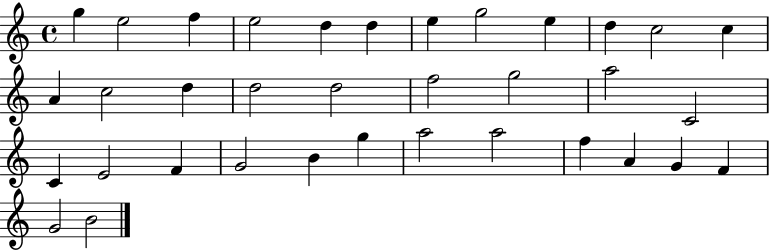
{
  \clef treble
  \time 4/4
  \defaultTimeSignature
  \key c \major
  g''4 e''2 f''4 | e''2 d''4 d''4 | e''4 g''2 e''4 | d''4 c''2 c''4 | \break a'4 c''2 d''4 | d''2 d''2 | f''2 g''2 | a''2 c'2 | \break c'4 e'2 f'4 | g'2 b'4 g''4 | a''2 a''2 | f''4 a'4 g'4 f'4 | \break g'2 b'2 | \bar "|."
}